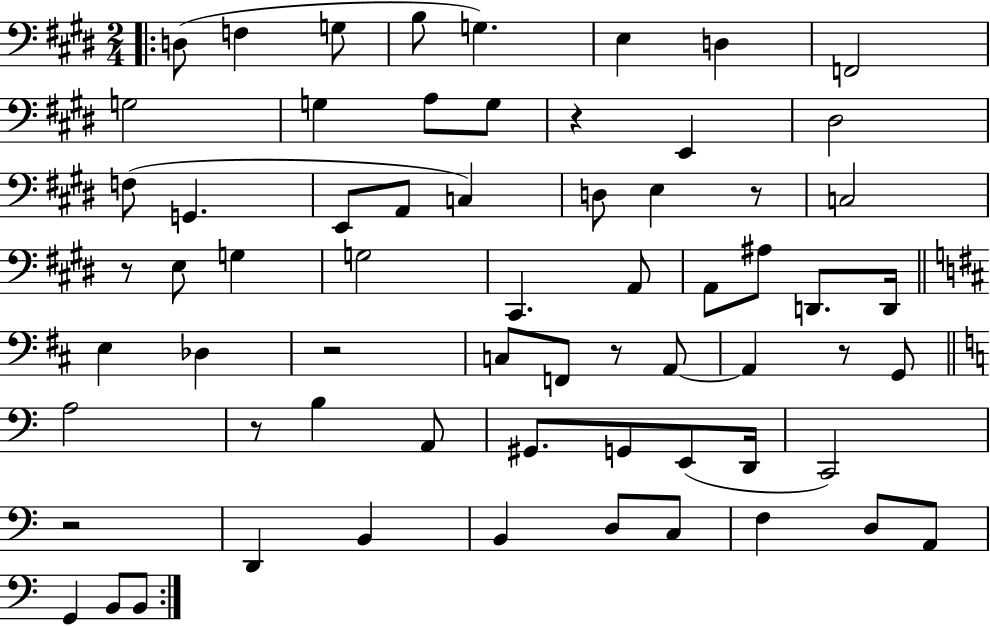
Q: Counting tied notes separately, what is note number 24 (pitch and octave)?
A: G3